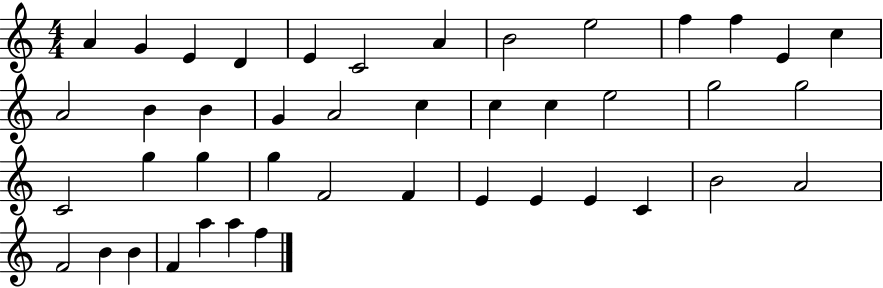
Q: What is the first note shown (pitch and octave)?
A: A4